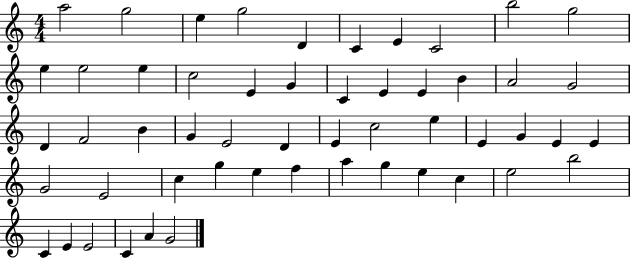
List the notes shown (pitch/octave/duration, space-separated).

A5/h G5/h E5/q G5/h D4/q C4/q E4/q C4/h B5/h G5/h E5/q E5/h E5/q C5/h E4/q G4/q C4/q E4/q E4/q B4/q A4/h G4/h D4/q F4/h B4/q G4/q E4/h D4/q E4/q C5/h E5/q E4/q G4/q E4/q E4/q G4/h E4/h C5/q G5/q E5/q F5/q A5/q G5/q E5/q C5/q E5/h B5/h C4/q E4/q E4/h C4/q A4/q G4/h